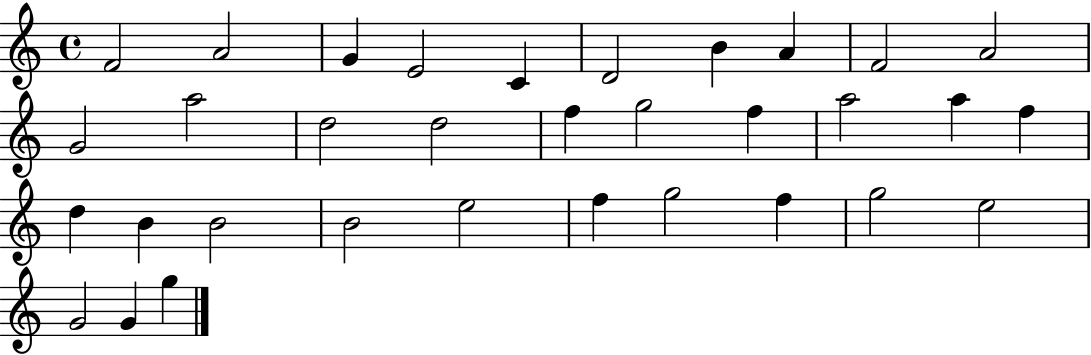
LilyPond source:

{
  \clef treble
  \time 4/4
  \defaultTimeSignature
  \key c \major
  f'2 a'2 | g'4 e'2 c'4 | d'2 b'4 a'4 | f'2 a'2 | \break g'2 a''2 | d''2 d''2 | f''4 g''2 f''4 | a''2 a''4 f''4 | \break d''4 b'4 b'2 | b'2 e''2 | f''4 g''2 f''4 | g''2 e''2 | \break g'2 g'4 g''4 | \bar "|."
}